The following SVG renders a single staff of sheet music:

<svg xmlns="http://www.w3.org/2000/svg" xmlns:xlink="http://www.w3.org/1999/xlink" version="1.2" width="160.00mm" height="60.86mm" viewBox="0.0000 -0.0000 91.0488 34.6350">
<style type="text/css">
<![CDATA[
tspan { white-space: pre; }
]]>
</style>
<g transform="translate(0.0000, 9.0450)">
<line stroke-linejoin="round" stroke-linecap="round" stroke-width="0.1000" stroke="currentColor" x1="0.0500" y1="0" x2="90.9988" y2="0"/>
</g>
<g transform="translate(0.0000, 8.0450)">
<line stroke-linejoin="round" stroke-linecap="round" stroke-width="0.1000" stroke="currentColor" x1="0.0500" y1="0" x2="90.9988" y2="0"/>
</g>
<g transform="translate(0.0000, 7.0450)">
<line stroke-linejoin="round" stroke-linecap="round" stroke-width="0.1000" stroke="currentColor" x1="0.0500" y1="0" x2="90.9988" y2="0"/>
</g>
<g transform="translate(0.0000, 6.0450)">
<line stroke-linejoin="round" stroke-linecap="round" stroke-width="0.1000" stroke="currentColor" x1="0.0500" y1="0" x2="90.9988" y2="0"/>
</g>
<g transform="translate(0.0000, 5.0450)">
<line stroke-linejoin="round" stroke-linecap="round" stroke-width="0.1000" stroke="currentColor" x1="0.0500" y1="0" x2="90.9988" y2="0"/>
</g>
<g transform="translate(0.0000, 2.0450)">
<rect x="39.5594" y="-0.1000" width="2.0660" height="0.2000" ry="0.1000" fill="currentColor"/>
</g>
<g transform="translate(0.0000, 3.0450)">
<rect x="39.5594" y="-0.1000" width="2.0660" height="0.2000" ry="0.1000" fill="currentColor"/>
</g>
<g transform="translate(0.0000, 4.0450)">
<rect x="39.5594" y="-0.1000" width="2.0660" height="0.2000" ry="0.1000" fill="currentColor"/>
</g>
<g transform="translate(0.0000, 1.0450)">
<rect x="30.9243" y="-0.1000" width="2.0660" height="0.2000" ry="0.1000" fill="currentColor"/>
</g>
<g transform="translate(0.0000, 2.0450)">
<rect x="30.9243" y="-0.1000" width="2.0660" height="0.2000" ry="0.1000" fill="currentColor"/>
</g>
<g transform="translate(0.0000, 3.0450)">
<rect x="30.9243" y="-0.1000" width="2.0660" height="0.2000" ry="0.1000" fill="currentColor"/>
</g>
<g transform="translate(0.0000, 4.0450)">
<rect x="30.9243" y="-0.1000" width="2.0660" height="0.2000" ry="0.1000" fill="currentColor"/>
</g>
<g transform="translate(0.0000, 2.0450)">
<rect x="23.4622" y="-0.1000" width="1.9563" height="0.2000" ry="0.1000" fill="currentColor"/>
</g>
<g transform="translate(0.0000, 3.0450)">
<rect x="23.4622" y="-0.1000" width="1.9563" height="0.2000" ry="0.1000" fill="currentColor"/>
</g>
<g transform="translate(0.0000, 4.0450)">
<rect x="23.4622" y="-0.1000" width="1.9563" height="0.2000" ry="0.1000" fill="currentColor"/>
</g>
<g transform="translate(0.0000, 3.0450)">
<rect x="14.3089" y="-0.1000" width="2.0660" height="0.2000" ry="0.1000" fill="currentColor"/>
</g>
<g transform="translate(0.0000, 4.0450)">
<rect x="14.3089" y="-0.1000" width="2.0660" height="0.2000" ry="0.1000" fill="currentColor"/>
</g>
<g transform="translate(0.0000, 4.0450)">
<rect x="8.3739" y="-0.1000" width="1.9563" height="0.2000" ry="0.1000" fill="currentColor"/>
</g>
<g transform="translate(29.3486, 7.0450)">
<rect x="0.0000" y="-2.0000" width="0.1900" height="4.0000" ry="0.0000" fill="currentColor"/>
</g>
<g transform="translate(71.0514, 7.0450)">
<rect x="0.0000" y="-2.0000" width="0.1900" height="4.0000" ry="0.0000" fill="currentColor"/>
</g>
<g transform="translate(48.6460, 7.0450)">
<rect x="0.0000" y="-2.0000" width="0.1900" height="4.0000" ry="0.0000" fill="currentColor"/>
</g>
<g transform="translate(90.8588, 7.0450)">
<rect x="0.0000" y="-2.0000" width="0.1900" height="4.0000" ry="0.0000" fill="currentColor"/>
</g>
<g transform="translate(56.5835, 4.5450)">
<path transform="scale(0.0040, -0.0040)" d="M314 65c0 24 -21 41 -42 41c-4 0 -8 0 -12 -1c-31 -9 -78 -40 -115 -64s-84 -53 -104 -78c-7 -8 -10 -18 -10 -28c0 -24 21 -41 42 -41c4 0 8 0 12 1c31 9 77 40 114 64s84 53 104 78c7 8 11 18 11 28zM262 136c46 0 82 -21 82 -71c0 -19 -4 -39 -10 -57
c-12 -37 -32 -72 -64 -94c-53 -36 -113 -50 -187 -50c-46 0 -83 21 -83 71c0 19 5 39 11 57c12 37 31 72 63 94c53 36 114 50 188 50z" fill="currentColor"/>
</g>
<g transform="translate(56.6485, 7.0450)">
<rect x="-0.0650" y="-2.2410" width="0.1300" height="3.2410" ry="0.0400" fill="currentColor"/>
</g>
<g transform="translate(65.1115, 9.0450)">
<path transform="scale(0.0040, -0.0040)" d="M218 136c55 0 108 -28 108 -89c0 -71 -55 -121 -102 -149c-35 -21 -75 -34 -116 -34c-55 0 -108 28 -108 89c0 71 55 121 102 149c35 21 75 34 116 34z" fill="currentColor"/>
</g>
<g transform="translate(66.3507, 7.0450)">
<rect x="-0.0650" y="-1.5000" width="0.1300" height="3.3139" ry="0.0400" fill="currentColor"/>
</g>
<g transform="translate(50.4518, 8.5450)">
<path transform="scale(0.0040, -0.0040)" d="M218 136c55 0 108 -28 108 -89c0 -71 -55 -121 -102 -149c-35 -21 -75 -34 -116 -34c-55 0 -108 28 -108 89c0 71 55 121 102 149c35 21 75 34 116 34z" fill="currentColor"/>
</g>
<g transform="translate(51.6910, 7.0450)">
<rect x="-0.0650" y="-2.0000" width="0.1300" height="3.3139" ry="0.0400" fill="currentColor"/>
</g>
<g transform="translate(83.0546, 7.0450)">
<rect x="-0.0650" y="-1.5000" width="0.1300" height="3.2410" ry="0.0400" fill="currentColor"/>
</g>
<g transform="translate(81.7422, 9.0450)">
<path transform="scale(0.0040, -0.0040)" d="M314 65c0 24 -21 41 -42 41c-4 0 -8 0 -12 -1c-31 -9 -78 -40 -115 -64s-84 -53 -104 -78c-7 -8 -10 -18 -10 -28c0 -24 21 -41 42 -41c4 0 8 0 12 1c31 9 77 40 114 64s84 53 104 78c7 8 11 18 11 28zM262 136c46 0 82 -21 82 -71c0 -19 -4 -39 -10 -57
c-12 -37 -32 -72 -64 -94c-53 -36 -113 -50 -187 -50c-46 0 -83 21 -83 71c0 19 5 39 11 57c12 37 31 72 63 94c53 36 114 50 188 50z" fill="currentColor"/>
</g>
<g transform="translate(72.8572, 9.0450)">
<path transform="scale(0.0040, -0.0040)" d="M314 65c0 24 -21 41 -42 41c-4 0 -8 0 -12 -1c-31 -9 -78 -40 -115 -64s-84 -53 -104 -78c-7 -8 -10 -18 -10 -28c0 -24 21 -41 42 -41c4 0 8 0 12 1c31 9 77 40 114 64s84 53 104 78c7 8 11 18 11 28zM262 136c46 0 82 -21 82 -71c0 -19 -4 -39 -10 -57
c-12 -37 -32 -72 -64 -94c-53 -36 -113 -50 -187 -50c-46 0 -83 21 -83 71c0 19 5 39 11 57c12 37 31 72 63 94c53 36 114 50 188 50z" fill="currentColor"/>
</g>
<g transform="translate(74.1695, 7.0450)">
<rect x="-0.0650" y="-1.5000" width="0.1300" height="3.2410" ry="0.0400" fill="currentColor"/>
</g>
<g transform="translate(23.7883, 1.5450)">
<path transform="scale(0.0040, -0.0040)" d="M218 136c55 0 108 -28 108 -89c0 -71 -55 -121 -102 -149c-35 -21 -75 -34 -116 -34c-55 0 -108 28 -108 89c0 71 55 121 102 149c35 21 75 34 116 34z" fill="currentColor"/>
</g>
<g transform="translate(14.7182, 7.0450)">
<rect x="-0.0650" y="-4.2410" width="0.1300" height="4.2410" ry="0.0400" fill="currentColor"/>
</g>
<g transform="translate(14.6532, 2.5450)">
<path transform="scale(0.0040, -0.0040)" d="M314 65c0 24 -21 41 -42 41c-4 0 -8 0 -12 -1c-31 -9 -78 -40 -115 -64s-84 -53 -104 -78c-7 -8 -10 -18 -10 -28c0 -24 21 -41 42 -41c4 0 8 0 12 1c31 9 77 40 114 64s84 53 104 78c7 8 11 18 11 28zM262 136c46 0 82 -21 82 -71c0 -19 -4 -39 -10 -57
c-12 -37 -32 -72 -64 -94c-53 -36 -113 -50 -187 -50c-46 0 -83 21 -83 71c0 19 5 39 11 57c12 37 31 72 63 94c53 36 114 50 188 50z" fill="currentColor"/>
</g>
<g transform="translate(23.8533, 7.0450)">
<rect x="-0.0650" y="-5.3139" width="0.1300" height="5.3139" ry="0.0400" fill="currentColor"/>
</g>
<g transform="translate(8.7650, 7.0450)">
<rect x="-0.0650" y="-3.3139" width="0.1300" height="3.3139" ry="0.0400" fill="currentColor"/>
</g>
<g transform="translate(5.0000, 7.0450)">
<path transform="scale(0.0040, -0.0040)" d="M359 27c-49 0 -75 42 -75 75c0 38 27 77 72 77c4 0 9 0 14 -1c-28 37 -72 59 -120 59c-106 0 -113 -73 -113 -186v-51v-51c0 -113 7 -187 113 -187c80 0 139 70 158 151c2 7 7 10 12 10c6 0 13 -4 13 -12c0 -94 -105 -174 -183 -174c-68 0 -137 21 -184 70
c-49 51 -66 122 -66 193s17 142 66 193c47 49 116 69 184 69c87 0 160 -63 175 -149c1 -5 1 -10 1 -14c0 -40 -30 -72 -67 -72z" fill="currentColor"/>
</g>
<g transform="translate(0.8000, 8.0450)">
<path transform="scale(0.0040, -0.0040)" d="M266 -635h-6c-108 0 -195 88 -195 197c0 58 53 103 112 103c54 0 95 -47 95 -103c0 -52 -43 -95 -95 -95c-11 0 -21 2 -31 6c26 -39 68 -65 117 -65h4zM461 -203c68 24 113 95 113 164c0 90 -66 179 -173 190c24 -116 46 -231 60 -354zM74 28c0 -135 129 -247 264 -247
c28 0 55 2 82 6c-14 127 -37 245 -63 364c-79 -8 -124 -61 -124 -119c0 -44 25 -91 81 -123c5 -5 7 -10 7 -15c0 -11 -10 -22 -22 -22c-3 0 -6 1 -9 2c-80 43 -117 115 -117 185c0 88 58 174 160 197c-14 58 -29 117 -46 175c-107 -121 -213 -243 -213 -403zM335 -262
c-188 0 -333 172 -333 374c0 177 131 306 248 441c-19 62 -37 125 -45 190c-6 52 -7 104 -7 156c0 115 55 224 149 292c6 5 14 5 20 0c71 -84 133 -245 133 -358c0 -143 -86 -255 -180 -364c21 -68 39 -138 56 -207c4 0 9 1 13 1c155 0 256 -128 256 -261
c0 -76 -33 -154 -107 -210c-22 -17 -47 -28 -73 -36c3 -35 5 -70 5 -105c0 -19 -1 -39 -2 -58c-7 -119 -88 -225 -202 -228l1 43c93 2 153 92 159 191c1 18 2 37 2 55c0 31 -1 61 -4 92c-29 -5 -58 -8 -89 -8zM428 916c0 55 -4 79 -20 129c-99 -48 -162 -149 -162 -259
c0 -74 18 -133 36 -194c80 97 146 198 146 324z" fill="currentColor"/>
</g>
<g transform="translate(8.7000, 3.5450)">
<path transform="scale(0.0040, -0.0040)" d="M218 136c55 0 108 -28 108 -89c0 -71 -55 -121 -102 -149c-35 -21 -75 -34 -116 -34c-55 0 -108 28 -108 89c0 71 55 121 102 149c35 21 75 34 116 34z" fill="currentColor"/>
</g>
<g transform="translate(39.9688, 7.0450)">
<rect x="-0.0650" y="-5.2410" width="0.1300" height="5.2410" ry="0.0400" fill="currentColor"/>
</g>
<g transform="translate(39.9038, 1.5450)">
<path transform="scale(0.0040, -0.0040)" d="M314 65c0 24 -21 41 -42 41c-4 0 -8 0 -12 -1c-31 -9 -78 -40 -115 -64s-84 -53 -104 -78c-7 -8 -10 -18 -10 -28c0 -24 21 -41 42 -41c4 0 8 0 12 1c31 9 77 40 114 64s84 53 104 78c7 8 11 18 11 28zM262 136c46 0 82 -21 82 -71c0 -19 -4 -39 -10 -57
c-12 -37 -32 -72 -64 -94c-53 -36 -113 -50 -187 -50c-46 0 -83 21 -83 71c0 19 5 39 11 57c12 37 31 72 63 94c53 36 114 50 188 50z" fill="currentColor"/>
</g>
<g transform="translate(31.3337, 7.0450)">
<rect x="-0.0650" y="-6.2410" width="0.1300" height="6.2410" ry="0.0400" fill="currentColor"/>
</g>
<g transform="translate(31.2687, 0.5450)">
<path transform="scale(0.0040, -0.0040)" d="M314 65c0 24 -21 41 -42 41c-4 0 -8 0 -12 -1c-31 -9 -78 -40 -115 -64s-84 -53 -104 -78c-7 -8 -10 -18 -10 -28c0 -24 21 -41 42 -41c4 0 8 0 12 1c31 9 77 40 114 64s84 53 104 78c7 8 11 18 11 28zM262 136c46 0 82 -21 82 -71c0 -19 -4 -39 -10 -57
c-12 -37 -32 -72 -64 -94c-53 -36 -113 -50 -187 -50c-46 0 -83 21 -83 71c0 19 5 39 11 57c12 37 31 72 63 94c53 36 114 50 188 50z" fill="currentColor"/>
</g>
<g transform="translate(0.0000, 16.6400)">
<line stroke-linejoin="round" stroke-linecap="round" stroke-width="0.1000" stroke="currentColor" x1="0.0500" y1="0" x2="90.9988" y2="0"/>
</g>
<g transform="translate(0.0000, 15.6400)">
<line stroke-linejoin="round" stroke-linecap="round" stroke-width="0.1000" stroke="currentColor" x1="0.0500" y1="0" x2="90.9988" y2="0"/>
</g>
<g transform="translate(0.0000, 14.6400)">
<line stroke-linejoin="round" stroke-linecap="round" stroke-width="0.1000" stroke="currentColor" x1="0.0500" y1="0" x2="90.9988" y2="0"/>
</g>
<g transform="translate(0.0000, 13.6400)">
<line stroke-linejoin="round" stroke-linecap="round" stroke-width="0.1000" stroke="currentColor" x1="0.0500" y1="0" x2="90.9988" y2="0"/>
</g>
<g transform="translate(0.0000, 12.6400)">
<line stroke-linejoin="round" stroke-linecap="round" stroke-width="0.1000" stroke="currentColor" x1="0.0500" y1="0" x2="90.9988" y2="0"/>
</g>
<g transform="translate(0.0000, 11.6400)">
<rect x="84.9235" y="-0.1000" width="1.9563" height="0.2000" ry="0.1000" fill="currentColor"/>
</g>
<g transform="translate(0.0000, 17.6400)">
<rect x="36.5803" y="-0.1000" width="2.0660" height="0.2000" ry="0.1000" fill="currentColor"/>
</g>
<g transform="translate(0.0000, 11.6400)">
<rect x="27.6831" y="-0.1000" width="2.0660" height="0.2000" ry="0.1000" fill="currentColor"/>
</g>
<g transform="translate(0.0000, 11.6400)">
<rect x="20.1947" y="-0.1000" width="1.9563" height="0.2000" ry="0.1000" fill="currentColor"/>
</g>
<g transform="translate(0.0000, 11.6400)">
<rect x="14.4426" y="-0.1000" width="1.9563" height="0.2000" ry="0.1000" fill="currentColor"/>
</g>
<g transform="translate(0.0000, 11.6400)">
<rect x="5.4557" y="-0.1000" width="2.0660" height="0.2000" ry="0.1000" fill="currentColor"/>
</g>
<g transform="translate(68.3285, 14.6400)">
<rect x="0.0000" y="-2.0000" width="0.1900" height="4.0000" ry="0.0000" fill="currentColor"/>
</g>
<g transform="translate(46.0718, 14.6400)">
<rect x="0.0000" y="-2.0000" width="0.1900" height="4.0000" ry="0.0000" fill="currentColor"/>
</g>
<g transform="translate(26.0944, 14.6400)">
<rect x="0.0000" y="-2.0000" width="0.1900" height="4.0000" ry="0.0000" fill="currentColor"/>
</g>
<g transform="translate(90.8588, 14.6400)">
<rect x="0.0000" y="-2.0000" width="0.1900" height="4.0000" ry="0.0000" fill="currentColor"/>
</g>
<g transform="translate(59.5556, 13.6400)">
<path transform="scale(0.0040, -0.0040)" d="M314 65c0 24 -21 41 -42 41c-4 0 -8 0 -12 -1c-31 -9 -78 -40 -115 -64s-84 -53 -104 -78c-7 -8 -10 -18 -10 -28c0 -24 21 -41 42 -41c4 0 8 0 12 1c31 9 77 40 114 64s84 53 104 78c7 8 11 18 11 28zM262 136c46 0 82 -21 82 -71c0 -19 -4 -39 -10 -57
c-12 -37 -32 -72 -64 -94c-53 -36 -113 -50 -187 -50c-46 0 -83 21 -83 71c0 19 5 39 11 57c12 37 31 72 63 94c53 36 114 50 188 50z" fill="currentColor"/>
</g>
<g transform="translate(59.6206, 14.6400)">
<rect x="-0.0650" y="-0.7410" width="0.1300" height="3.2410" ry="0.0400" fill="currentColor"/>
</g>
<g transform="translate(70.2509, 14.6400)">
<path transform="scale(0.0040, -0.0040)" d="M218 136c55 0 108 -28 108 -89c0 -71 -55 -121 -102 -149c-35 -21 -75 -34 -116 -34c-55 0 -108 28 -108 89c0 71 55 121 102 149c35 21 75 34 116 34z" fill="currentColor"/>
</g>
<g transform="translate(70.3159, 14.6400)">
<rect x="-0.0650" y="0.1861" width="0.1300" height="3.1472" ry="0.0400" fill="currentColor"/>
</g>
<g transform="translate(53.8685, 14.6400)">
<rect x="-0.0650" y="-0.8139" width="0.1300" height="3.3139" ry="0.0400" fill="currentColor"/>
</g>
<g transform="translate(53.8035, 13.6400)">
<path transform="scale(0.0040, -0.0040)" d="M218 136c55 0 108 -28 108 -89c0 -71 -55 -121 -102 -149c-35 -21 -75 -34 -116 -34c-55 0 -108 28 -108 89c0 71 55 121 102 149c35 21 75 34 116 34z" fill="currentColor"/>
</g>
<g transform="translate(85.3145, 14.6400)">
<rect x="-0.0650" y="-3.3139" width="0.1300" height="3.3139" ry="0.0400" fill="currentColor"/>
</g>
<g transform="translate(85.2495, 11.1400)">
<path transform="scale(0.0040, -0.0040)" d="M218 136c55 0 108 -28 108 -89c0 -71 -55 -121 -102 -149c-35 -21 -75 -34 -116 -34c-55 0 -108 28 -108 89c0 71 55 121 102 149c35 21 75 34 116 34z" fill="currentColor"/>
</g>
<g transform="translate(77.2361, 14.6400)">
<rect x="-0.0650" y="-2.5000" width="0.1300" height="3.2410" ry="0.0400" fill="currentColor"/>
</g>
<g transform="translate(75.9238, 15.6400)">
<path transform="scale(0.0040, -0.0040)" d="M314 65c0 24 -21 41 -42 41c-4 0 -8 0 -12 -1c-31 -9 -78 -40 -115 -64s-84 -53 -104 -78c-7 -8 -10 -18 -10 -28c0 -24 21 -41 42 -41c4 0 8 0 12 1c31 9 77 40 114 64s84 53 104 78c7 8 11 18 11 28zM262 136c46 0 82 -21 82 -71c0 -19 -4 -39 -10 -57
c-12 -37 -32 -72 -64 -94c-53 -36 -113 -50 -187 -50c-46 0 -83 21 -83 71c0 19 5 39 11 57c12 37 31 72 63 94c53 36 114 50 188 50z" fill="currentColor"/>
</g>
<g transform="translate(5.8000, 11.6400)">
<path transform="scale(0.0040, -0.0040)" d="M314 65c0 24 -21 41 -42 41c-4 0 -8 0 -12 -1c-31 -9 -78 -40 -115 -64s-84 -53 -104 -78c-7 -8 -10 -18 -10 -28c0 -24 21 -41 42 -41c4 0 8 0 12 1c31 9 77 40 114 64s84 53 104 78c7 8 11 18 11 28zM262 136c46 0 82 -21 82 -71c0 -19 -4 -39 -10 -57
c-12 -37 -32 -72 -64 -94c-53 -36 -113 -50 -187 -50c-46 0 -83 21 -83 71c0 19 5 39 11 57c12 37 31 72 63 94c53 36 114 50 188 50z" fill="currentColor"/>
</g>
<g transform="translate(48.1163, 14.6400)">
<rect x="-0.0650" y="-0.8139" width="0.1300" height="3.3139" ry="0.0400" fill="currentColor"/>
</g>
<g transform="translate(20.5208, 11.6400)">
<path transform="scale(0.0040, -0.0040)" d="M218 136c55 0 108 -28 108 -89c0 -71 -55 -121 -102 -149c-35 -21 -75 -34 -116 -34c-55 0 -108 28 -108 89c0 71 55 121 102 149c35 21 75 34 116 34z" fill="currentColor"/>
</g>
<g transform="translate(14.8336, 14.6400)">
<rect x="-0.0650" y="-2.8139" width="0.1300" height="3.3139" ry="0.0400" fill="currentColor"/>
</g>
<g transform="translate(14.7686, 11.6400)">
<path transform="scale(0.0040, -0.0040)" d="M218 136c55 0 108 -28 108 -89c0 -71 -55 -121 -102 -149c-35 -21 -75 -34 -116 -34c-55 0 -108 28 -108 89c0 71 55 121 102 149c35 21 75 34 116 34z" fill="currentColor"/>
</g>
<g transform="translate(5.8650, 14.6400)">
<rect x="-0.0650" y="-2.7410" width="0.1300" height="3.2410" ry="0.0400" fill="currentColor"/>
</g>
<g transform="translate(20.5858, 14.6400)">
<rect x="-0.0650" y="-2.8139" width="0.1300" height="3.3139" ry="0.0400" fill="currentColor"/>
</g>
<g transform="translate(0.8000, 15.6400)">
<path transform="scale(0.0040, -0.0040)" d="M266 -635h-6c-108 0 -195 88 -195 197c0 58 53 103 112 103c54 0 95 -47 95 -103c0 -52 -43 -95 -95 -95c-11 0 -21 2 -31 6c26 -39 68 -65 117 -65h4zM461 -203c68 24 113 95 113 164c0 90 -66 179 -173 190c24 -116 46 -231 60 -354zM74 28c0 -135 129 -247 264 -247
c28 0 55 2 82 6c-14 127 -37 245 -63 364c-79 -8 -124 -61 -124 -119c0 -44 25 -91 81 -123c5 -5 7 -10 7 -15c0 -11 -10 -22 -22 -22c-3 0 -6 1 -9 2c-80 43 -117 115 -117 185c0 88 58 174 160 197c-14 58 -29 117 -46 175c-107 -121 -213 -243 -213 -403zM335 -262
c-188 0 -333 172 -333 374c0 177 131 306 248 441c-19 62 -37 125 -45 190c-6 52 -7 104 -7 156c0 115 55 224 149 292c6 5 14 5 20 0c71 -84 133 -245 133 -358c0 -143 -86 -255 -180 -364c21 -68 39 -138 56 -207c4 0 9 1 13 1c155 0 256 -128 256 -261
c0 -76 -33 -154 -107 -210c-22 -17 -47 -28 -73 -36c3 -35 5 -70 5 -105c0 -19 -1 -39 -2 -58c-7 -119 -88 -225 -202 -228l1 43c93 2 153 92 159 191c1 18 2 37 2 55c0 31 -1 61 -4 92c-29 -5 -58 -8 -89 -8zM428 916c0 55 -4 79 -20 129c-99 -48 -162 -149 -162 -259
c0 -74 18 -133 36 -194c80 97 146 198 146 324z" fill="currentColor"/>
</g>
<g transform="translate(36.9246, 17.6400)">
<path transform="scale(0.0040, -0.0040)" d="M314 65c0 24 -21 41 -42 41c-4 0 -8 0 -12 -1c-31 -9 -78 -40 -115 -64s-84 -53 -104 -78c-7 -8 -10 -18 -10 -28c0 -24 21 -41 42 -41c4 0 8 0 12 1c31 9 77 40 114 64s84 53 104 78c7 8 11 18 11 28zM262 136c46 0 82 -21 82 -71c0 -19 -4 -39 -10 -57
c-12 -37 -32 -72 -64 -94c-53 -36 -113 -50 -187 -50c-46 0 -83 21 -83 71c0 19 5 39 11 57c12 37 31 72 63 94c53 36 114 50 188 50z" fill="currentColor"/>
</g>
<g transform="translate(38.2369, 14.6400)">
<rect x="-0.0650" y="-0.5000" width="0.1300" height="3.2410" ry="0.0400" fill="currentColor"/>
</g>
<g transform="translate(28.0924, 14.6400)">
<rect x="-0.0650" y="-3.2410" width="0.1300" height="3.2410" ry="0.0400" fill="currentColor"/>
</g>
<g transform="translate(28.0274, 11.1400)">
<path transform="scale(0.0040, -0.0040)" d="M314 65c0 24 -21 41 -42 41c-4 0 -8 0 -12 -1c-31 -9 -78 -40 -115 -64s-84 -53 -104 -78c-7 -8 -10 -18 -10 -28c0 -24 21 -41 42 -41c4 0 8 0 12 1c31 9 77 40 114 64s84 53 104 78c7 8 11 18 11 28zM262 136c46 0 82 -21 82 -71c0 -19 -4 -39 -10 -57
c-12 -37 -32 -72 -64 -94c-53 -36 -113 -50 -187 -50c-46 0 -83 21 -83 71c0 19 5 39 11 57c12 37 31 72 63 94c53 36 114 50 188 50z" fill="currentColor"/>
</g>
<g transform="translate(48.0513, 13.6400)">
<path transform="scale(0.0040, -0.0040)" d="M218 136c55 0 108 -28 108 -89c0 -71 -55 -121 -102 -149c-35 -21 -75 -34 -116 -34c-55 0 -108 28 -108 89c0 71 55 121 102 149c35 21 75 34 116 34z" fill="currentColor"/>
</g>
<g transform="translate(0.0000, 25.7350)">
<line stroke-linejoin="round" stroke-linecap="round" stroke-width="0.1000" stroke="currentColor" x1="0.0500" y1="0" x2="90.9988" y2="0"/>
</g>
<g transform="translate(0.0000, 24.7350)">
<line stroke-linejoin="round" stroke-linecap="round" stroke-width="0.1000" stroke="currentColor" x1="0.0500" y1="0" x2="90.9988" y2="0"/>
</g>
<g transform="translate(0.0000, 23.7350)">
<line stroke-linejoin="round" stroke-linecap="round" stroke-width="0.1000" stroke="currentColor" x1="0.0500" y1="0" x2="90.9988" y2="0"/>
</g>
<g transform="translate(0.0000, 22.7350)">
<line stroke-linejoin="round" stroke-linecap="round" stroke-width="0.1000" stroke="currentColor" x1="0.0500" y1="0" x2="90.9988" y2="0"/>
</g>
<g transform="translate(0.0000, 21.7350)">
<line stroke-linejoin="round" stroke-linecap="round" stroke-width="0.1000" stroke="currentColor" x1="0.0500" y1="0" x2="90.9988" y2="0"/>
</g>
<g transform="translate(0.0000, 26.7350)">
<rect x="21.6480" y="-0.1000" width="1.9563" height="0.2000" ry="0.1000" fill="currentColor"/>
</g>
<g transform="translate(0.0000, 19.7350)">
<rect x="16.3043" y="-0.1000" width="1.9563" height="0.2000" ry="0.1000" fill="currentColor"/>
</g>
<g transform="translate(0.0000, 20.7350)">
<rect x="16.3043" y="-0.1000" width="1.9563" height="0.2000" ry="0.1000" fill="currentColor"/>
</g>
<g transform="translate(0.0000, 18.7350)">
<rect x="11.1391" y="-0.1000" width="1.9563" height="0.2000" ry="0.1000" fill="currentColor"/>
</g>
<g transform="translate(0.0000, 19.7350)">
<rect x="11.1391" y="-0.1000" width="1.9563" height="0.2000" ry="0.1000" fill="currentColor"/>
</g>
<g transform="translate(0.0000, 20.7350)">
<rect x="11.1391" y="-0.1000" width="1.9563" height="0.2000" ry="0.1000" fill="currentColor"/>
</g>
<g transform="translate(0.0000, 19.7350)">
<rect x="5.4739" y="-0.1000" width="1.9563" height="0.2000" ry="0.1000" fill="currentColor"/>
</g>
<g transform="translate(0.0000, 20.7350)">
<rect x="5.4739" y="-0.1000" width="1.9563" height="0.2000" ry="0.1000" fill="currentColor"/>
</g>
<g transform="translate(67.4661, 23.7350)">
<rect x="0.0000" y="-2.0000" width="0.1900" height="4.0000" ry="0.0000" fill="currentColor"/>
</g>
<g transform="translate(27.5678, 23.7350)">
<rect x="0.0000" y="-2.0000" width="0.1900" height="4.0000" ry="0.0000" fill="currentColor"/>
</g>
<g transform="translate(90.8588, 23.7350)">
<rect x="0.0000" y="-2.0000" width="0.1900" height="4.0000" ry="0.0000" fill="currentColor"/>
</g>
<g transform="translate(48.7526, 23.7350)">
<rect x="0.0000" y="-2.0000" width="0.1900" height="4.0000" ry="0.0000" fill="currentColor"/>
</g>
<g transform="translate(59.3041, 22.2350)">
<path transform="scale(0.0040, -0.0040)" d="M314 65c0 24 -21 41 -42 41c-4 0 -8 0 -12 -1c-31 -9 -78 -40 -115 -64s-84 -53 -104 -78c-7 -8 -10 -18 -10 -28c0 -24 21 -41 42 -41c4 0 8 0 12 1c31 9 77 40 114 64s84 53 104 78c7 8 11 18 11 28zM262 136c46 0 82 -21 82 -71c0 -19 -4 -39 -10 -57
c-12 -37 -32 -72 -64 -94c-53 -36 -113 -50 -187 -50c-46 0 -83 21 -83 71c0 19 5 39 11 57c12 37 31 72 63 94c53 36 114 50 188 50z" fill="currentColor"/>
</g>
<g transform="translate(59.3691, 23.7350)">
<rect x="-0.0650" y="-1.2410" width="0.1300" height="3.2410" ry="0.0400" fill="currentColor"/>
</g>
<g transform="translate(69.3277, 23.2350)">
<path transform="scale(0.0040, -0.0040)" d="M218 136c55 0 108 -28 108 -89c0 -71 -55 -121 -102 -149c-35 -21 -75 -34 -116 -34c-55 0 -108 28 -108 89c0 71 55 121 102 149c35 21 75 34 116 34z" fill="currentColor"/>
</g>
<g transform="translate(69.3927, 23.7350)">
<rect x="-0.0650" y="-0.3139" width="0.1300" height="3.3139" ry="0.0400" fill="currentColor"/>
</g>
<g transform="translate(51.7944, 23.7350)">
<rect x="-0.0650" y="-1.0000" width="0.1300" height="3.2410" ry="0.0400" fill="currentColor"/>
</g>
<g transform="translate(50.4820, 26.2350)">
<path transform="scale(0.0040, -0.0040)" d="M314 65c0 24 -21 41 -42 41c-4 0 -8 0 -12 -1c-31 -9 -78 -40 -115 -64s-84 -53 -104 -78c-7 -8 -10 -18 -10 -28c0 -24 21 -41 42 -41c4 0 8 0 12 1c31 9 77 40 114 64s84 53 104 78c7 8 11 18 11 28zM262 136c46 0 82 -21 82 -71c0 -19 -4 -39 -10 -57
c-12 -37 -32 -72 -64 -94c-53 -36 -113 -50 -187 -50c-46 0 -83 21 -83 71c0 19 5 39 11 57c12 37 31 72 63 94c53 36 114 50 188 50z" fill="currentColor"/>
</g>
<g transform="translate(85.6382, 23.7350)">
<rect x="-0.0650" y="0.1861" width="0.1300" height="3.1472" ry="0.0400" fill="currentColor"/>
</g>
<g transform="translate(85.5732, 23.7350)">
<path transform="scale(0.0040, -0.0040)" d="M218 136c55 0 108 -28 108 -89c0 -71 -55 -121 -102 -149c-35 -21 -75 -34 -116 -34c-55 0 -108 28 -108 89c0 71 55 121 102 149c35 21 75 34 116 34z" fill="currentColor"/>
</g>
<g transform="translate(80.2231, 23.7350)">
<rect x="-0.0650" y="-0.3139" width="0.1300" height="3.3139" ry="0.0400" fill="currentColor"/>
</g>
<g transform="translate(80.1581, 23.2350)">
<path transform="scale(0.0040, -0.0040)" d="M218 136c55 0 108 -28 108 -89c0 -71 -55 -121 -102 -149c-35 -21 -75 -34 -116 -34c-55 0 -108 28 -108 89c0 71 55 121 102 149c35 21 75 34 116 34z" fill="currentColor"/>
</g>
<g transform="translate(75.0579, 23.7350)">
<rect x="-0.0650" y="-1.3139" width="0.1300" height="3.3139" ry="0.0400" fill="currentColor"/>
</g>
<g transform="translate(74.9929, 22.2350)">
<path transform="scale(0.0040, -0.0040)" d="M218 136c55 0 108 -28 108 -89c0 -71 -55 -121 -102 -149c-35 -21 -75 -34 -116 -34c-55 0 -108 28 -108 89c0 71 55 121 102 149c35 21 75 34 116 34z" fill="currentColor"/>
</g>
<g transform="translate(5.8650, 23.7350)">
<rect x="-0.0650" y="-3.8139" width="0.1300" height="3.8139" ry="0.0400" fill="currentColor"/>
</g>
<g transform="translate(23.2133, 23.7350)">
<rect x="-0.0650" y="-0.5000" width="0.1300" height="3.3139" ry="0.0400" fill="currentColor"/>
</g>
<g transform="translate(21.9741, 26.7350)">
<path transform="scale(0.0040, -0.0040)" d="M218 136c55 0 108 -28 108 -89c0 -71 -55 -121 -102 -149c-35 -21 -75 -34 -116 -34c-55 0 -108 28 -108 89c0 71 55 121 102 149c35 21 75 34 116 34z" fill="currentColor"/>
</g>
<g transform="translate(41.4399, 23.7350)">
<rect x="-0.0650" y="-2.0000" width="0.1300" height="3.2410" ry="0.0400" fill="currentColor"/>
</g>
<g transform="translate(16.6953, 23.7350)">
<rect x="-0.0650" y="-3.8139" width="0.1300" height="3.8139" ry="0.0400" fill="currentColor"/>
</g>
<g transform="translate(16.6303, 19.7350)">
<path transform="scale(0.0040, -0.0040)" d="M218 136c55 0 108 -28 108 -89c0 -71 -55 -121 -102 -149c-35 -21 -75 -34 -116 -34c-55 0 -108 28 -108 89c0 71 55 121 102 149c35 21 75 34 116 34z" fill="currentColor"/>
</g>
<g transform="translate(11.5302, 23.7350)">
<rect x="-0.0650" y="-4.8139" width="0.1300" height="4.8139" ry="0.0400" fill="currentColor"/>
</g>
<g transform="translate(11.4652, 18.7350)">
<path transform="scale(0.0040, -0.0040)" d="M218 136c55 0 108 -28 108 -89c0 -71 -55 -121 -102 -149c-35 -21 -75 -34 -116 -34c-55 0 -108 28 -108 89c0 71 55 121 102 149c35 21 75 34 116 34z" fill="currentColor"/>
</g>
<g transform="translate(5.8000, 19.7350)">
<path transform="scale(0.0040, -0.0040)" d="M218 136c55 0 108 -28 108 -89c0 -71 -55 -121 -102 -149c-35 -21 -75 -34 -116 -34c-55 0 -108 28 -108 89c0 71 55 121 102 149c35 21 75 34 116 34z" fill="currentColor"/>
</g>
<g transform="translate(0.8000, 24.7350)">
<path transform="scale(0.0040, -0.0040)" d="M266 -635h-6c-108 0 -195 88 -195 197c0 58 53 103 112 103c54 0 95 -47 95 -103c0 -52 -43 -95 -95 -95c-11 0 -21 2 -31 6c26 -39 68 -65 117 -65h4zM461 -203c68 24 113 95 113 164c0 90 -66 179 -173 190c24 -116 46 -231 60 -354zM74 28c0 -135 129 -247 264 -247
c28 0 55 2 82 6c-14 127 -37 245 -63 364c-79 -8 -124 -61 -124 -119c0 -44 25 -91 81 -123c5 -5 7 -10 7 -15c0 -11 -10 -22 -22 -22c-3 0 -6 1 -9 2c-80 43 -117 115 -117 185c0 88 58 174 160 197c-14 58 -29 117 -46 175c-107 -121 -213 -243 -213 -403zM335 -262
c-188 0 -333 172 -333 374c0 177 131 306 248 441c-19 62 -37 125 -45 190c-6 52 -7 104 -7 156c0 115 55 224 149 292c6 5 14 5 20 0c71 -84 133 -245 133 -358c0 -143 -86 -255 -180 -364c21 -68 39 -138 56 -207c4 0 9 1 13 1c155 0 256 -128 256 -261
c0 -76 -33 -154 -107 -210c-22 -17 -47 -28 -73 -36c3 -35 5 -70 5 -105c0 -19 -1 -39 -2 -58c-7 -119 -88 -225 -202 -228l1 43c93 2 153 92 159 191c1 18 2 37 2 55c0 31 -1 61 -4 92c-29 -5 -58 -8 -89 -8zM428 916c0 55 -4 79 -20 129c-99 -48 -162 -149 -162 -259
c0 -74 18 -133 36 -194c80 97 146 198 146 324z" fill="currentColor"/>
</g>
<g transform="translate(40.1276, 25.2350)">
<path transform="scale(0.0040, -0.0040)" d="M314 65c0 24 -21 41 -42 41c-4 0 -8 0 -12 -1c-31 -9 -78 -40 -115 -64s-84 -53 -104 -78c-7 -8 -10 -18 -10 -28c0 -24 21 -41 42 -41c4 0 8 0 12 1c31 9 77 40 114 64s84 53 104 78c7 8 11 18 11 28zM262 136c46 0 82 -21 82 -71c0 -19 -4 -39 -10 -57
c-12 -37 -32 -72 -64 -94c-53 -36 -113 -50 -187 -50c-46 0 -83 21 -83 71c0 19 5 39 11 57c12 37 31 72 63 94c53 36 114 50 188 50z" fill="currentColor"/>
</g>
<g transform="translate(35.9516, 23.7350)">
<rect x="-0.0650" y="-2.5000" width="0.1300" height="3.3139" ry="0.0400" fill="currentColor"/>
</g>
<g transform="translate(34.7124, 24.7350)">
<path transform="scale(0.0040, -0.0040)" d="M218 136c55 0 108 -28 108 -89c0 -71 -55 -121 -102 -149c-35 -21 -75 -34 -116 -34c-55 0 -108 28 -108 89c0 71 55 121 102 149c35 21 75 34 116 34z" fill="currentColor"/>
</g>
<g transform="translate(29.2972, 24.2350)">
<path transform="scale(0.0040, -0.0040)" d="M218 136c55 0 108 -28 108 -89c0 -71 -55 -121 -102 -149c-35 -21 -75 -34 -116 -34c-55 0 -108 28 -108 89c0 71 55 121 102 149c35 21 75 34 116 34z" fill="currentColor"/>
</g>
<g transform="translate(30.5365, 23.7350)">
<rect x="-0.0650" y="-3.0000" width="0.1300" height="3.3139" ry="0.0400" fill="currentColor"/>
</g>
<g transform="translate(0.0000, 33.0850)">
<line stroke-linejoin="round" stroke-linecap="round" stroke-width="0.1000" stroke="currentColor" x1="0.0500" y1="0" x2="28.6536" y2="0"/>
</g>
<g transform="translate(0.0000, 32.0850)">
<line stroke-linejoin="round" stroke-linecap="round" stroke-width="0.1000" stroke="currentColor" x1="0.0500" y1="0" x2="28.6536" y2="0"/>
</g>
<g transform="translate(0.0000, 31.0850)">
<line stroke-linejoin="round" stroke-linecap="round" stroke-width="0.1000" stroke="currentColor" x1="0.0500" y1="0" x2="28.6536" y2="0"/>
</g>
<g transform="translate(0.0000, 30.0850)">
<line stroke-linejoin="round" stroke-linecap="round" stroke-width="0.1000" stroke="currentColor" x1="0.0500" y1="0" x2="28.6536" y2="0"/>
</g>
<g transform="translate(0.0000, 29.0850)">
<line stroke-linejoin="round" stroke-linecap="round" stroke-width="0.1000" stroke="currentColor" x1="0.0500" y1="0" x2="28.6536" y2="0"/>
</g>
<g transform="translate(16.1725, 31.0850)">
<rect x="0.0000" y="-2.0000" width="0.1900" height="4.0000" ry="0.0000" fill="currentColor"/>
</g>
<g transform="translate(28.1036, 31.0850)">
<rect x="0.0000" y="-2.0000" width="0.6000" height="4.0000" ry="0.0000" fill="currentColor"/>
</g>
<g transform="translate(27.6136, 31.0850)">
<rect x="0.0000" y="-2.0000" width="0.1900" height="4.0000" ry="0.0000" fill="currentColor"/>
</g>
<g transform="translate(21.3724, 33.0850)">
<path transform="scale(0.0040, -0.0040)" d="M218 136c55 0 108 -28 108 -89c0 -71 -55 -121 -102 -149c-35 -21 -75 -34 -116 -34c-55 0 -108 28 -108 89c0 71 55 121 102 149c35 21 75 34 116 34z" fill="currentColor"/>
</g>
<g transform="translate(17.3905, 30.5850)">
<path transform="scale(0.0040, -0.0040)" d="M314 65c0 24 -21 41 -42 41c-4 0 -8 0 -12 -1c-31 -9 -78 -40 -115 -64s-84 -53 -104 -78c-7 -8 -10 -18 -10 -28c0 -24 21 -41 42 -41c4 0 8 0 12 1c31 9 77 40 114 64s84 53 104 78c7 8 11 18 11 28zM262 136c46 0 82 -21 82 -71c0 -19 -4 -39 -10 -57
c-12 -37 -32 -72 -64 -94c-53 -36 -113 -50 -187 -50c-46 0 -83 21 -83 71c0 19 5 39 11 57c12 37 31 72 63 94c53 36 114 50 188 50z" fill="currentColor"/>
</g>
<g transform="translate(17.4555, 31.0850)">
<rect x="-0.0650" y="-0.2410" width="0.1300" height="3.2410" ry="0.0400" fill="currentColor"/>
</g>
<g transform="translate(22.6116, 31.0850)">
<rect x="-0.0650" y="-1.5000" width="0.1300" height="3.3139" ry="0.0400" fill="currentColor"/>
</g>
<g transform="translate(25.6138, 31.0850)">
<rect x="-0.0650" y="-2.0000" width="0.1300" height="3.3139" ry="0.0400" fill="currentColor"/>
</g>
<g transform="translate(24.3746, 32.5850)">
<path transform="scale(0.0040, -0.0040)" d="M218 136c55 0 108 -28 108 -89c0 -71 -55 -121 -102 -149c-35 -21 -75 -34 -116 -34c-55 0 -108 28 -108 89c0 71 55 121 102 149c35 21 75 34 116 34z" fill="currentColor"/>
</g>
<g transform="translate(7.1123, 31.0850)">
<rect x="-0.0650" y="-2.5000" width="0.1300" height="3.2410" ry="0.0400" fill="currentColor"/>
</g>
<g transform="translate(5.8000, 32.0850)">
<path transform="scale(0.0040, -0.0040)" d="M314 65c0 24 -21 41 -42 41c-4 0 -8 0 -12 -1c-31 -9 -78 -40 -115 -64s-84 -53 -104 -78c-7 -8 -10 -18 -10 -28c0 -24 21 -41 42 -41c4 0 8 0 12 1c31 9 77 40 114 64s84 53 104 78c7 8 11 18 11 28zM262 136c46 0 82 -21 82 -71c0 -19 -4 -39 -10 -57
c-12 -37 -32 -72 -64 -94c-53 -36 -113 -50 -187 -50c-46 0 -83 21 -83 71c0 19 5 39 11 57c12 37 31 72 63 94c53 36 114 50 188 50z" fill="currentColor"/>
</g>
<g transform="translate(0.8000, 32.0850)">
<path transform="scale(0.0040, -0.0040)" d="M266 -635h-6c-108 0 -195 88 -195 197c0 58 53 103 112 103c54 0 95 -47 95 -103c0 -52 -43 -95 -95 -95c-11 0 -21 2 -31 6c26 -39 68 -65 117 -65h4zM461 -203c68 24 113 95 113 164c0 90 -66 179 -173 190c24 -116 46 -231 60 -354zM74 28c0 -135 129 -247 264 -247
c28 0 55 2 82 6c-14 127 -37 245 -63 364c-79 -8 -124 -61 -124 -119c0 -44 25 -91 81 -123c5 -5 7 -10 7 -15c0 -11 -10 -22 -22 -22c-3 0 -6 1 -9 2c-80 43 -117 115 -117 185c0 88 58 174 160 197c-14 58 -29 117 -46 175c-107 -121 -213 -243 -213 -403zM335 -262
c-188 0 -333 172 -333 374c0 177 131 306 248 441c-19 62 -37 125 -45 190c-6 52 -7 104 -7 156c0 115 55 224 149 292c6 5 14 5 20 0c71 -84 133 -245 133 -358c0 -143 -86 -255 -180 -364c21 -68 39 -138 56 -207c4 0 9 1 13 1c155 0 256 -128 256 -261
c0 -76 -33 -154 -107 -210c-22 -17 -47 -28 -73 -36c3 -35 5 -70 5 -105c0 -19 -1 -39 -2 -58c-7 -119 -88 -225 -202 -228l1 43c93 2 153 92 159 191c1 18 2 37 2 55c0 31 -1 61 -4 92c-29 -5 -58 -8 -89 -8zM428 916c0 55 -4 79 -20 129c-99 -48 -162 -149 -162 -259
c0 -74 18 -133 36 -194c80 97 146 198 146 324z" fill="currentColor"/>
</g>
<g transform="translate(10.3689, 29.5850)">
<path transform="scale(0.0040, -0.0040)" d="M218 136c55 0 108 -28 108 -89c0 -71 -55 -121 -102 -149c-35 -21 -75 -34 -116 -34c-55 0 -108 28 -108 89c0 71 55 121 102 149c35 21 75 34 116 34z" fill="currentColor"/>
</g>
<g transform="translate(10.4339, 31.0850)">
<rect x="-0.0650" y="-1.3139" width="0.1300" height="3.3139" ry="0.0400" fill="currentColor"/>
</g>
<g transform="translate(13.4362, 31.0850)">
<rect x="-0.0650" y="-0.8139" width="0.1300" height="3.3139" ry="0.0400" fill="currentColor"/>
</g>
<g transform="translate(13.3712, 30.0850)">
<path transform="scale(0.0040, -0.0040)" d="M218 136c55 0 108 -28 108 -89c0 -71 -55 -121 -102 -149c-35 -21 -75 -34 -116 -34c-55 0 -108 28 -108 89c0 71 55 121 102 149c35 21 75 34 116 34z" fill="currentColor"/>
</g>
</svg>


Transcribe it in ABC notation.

X:1
T:
M:C
L:1/8
K:C
b2 d'4 f'2 | a'4 f'4 | F2 g4 E2 | E4 E4 |
a4 a2 a2 | b4 C4 | d2 d2 d4 | B2 G4 b2 |
c'2 e'2 c'2 C2 | A2 G2 F4 | D4 e4 | c2 e2 c2 B2 |
G4 e2 d2 | c4 E2 F2 |]